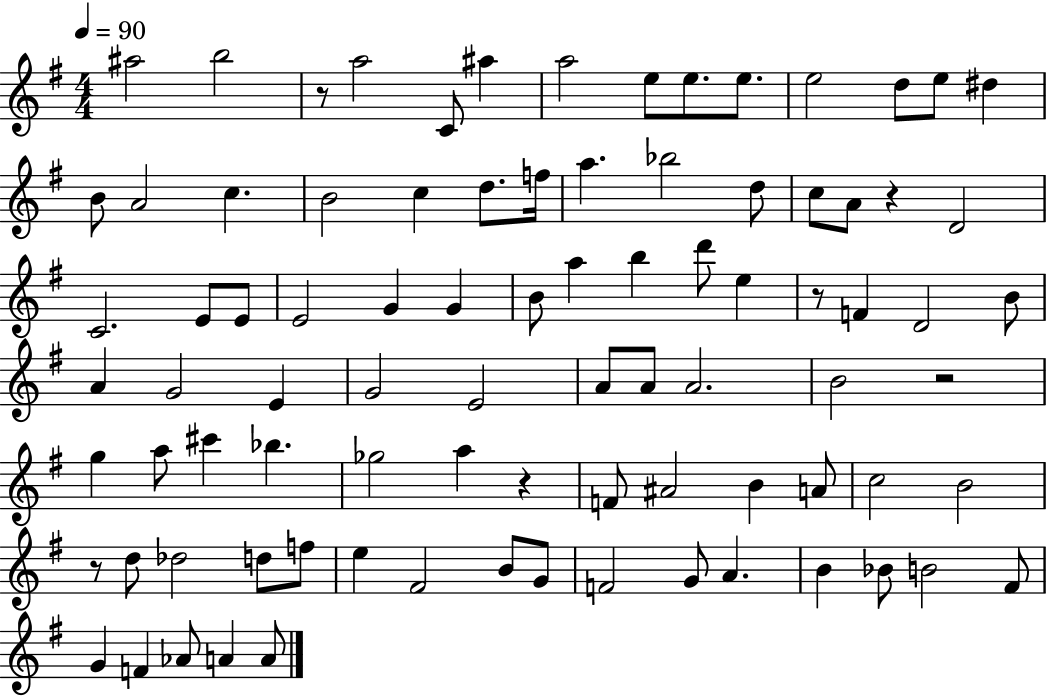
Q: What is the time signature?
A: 4/4